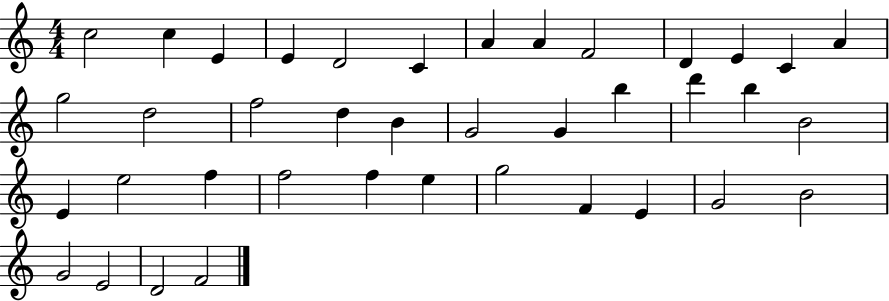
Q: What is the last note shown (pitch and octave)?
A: F4